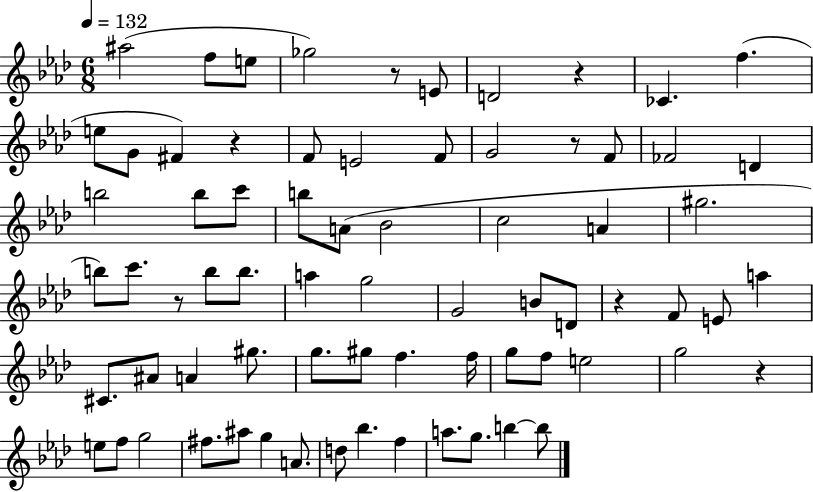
A#5/h F5/e E5/e Gb5/h R/e E4/e D4/h R/q Cb4/q. F5/q. E5/e G4/e F#4/q R/q F4/e E4/h F4/e G4/h R/e F4/e Fb4/h D4/q B5/h B5/e C6/e B5/e A4/e Bb4/h C5/h A4/q G#5/h. B5/e C6/e. R/e B5/e B5/e. A5/q G5/h G4/h B4/e D4/e R/q F4/e E4/e A5/q C#4/e. A#4/e A4/q G#5/e. G5/e. G#5/e F5/q. F5/s G5/e F5/e E5/h G5/h R/q E5/e F5/e G5/h F#5/e. A#5/e G5/q A4/e. D5/e Bb5/q. F5/q A5/e. G5/e. B5/q B5/e